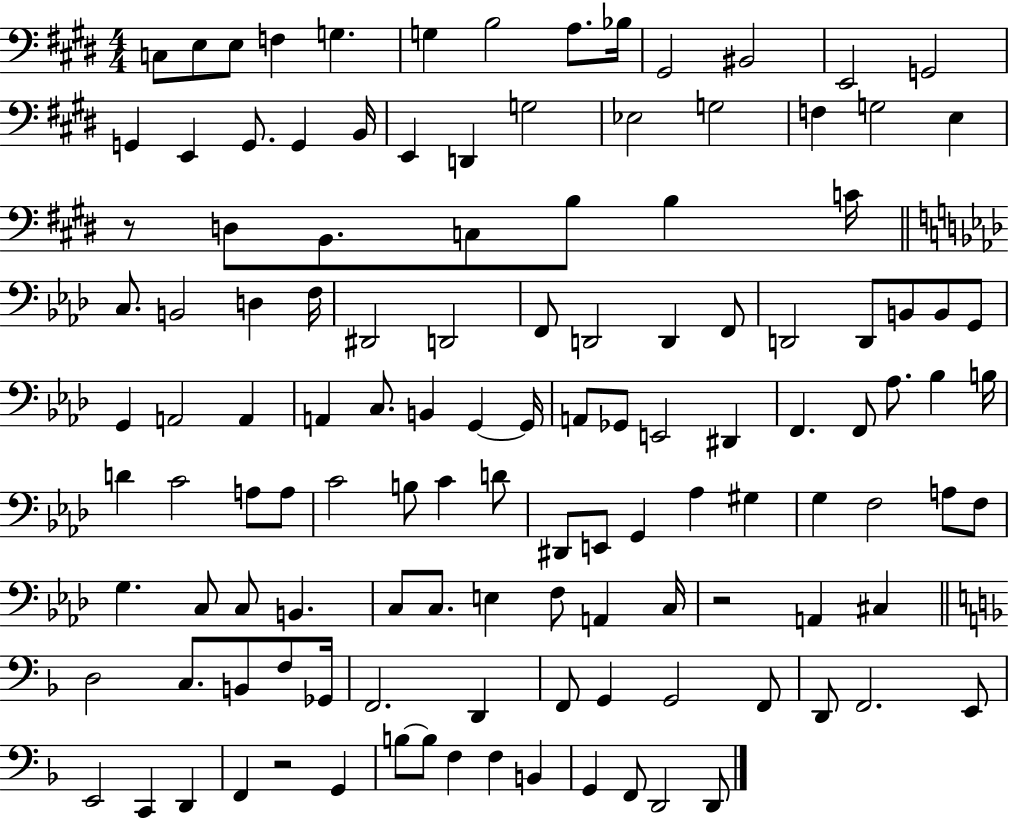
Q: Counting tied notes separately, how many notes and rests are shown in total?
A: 124